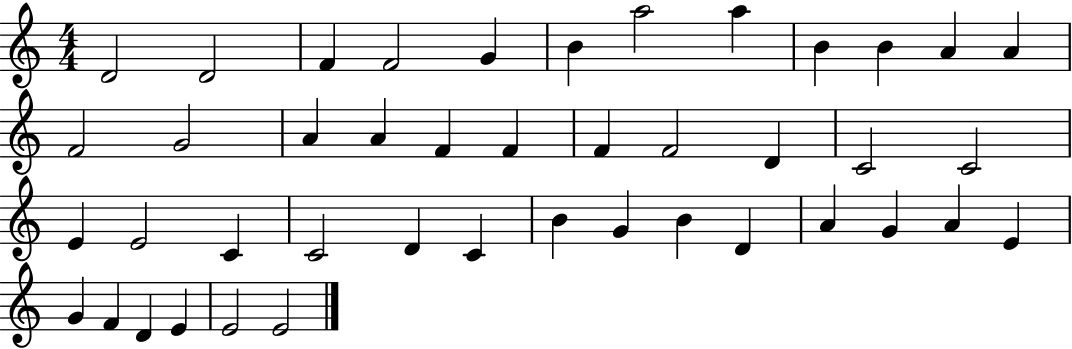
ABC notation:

X:1
T:
M:4/4
L:1/8
K:C
D4 D4 | F2 F4 G2 | B2 a4 a2 | B2 B2 A2 A2 |
F4 G4 | A2 A2 F2 F2 | F2 F4 D2 | C4 C4 |
E2 E4 C2 | C4 D2 C2 | B2 G2 B2 D2 | A2 G2 A2 E2 |
G2 F2 D2 E2 | E4 E4 |]